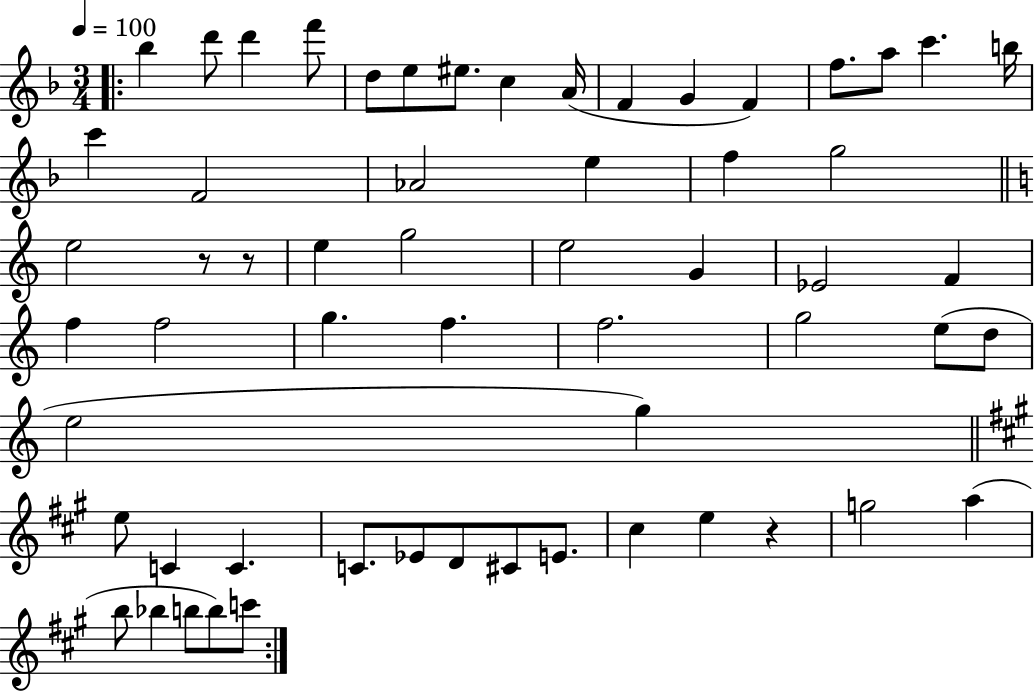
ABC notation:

X:1
T:
M:3/4
L:1/8
Q:1/4=100
K:F
|: b2 d' d'2 f' | d e ^e3/2 c2 (A/2 | F2 G2 F2) | f3/2 a c'3 =b/2 |
c'2 F4 | _A4 e2 | f2 g4 ||
K:Am
e4 z z | e2 g4 | e4 G2 | _E4 F2 |
f2 f4 | g3 f3 | f6 | g4 (e d |
e4 g2) ||
K:A
e =C2 =C3 | =C3/2 _E D ^C =E3/2 | c2 e2 z2 | =g4 (a2 |
b _b2 =b =b) =c' :|